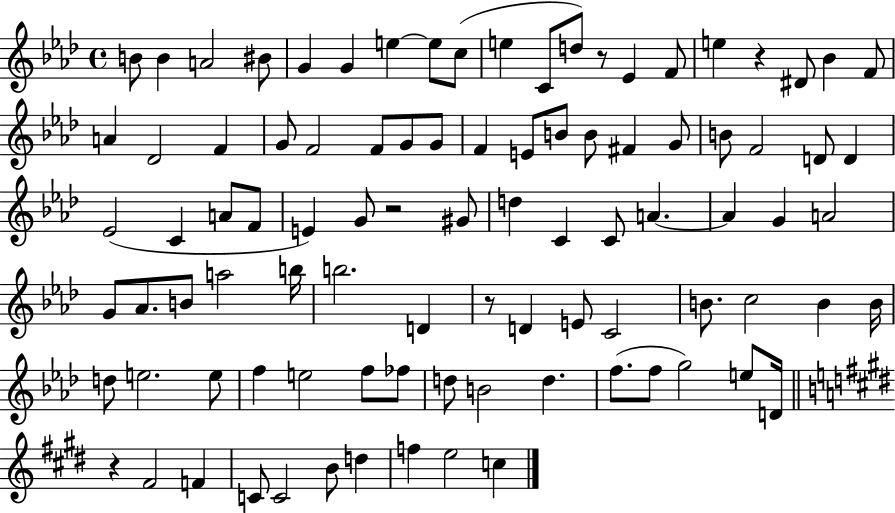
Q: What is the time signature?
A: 4/4